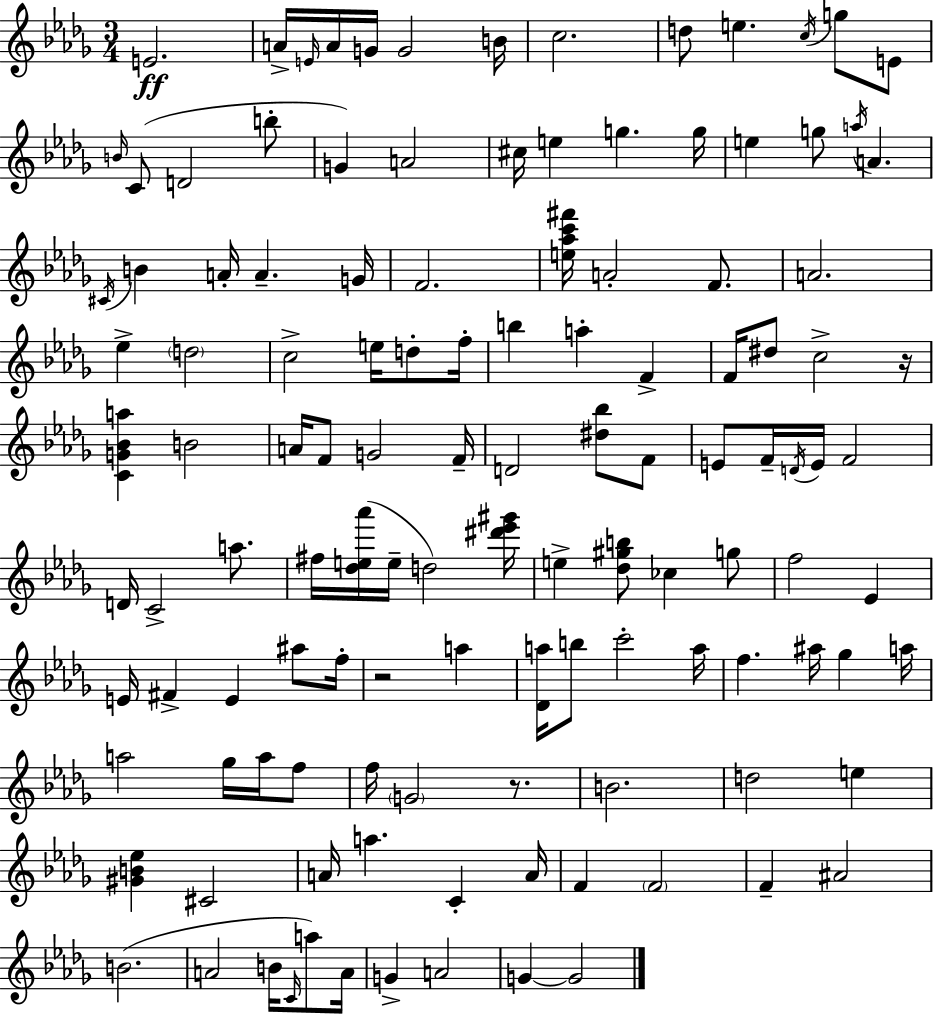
X:1
T:
M:3/4
L:1/8
K:Bbm
!ff!=E6 | !accent!=A/2 {=E/2} =A/2 =G/2 =G4 =B/2 | c6 | =d =e3 {/c/2} =g =E |
{=B/2} (C =D4 .=b | =G2) =A4 | ^c/2 =e2 =g3 =g/2 | =e2 =g {/=a/2} =A3 |
{/^C/2} =B2 .=A/2 !tenuto!=A3 =G/2 | F6 | [=eac'^f']/2 .=A4 =F3/2 | =A6 |
!accent!e2 =d4 | !accent!c4 =e/2 .=d .f/2 | =b2 .=a2 !accent!F2 | F/2 ^d !accent!c4 z/2 |
[C=GB=a]2 =B4 | =A/2 F =G4 !tenuto!F/2 | =D4 [^db] F | =E !tenuto!F/2 {/=D/2} =E/2 F4 |
=D/2 !accent!C4 =a3/2 | ^f/2 ([d=ea']/2 !tenuto!=e/2 =d4) [^d'_e'^g']/2 | !accent!=e2 [d^g=b] _c2 =g | f4 E2 |
=E/2 !accent!^F2 =E2 ^a .=f/2 | z4 =a2 | [D=a]/2 =b .c'4 =a/2 | f3 ^a/2 g2 =a/2 |
=a4 g/2 =a/2 f | f/2 =G4 z3/2 | =B6 | =d4 =e2 |
[^G=Be]2 ^C4 | =A/2 =a3 .C2 =A/2 | F2 F4 | !tenuto!F2 ^A4 |
(=B6 | =A4 =B/2 {C/2} =a) =A/2 | !accent!=G2 =A4 | =G2- =G4 |]